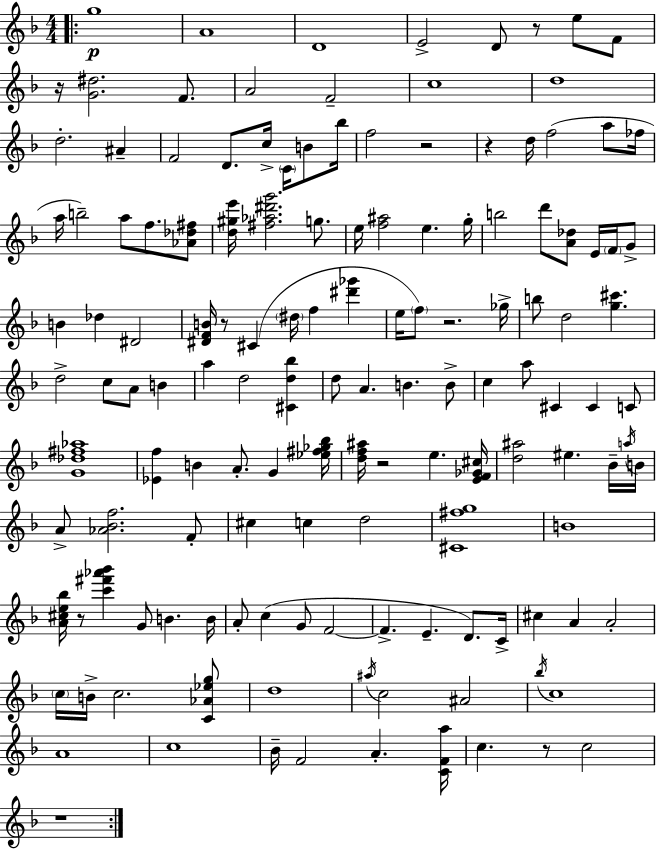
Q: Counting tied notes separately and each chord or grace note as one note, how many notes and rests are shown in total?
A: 140